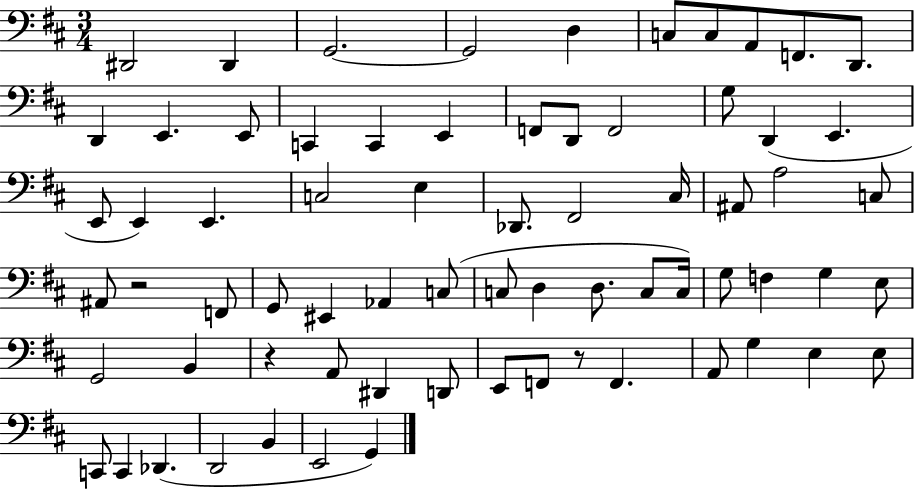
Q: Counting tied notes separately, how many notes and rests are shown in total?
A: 70